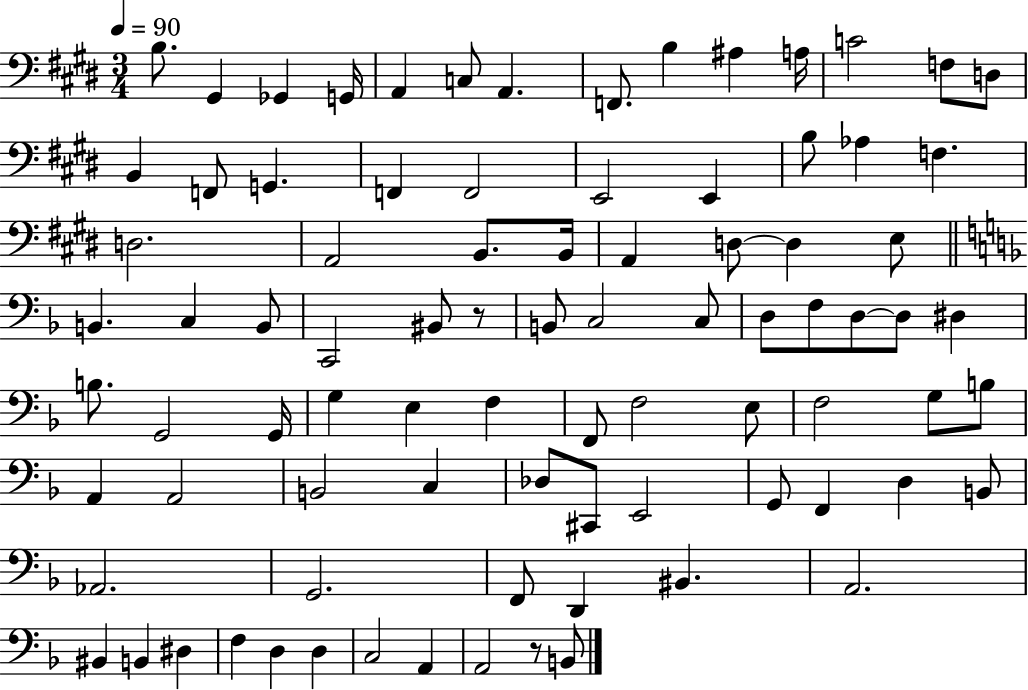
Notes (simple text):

B3/e. G#2/q Gb2/q G2/s A2/q C3/e A2/q. F2/e. B3/q A#3/q A3/s C4/h F3/e D3/e B2/q F2/e G2/q. F2/q F2/h E2/h E2/q B3/e Ab3/q F3/q. D3/h. A2/h B2/e. B2/s A2/q D3/e D3/q E3/e B2/q. C3/q B2/e C2/h B#2/e R/e B2/e C3/h C3/e D3/e F3/e D3/e D3/e D#3/q B3/e. G2/h G2/s G3/q E3/q F3/q F2/e F3/h E3/e F3/h G3/e B3/e A2/q A2/h B2/h C3/q Db3/e C#2/e E2/h G2/e F2/q D3/q B2/e Ab2/h. G2/h. F2/e D2/q B#2/q. A2/h. B#2/q B2/q D#3/q F3/q D3/q D3/q C3/h A2/q A2/h R/e B2/e